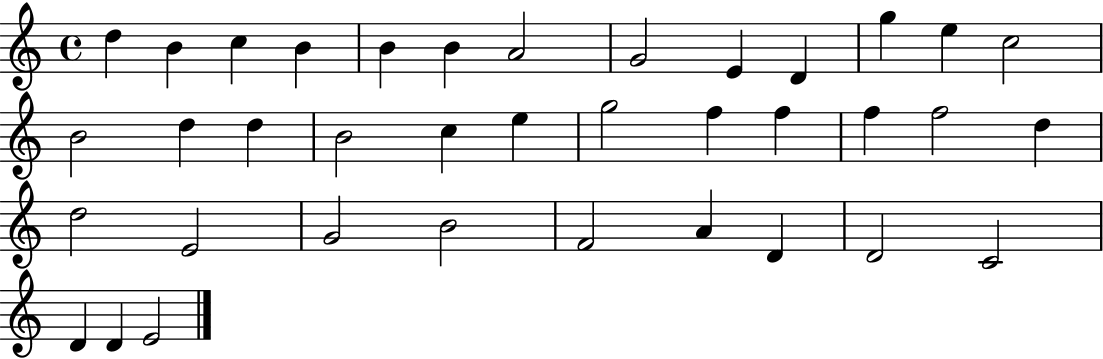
D5/q B4/q C5/q B4/q B4/q B4/q A4/h G4/h E4/q D4/q G5/q E5/q C5/h B4/h D5/q D5/q B4/h C5/q E5/q G5/h F5/q F5/q F5/q F5/h D5/q D5/h E4/h G4/h B4/h F4/h A4/q D4/q D4/h C4/h D4/q D4/q E4/h